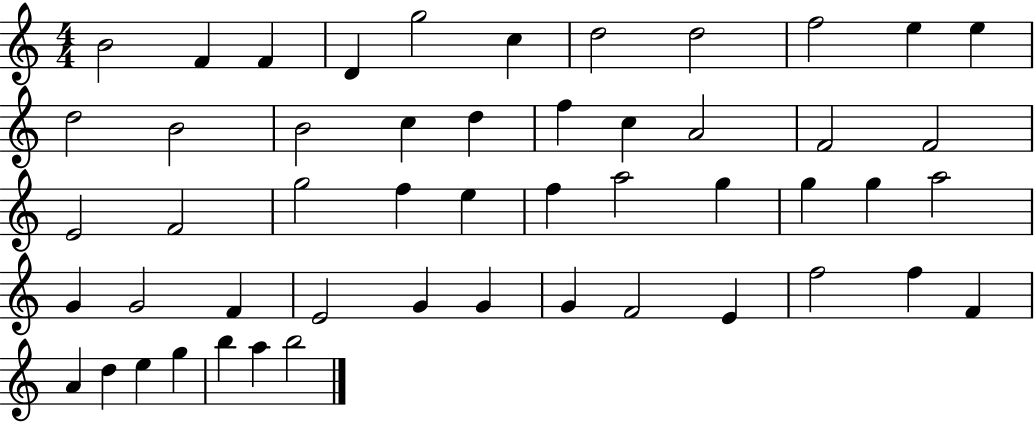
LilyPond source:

{
  \clef treble
  \numericTimeSignature
  \time 4/4
  \key c \major
  b'2 f'4 f'4 | d'4 g''2 c''4 | d''2 d''2 | f''2 e''4 e''4 | \break d''2 b'2 | b'2 c''4 d''4 | f''4 c''4 a'2 | f'2 f'2 | \break e'2 f'2 | g''2 f''4 e''4 | f''4 a''2 g''4 | g''4 g''4 a''2 | \break g'4 g'2 f'4 | e'2 g'4 g'4 | g'4 f'2 e'4 | f''2 f''4 f'4 | \break a'4 d''4 e''4 g''4 | b''4 a''4 b''2 | \bar "|."
}